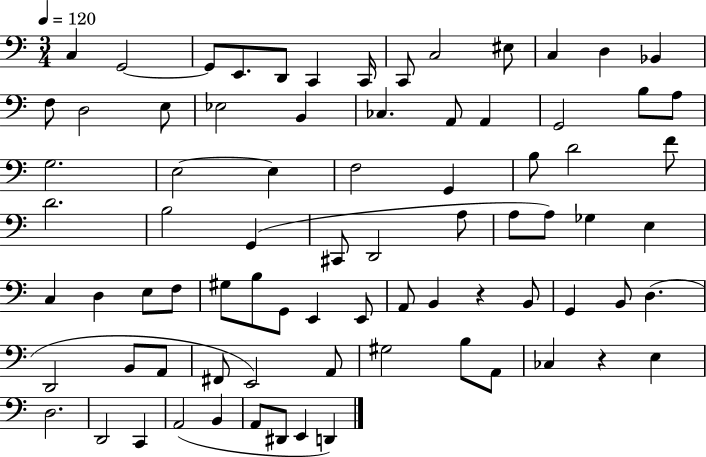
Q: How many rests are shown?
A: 2